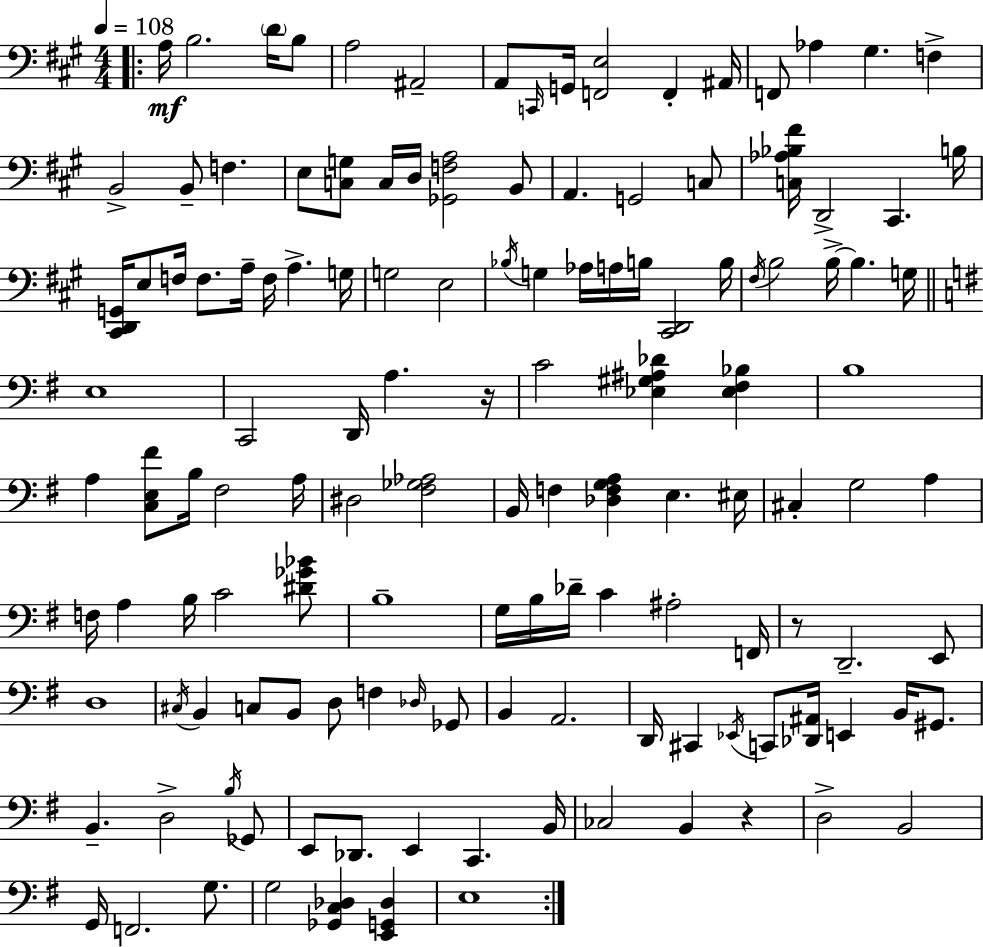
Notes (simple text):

A3/s B3/h. D4/s B3/e A3/h A#2/h A2/e {C2/s} G2/s [F2,E3]/h F2/q A#2/s F2/e Ab3/q G#3/q. F3/q B2/h B2/e F3/q. E3/e [C3,G3]/e C3/s D3/s [Gb2,F3,A3]/h B2/e A2/q. G2/h C3/e [C3,Ab3,Bb3,F#4]/s D2/h C#2/q. B3/s [C#2,D2,G2]/s E3/e F3/s F3/e. A3/s F3/s A3/q. G3/s G3/h E3/h {Bb3/s} G3/q Ab3/s A3/s B3/s [C#2,D2]/h B3/s {F#3/s} B3/h B3/s B3/q. G3/s E3/w C2/h D2/s A3/q. R/s C4/h [Eb3,G#3,A#3,Db4]/q [Eb3,F#3,Bb3]/q B3/w A3/q [C3,E3,F#4]/e B3/s F#3/h A3/s D#3/h [F#3,Gb3,Ab3]/h B2/s F3/q [Db3,F3,G3,A3]/q E3/q. E#3/s C#3/q G3/h A3/q F3/s A3/q B3/s C4/h [D#4,Gb4,Bb4]/e B3/w G3/s B3/s Db4/s C4/q A#3/h F2/s R/e D2/h. E2/e D3/w {C#3/s} B2/q C3/e B2/e D3/e F3/q {Db3/s} Gb2/e B2/q A2/h. D2/s C#2/q {Eb2/s} C2/e [Db2,A#2]/s E2/q B2/s G#2/e. B2/q. D3/h {B3/s} Gb2/e E2/e Db2/e. E2/q C2/q. B2/s Cb3/h B2/q R/q D3/h B2/h G2/s F2/h. G3/e. G3/h [Gb2,C3,Db3]/q [E2,G2,Db3]/q E3/w